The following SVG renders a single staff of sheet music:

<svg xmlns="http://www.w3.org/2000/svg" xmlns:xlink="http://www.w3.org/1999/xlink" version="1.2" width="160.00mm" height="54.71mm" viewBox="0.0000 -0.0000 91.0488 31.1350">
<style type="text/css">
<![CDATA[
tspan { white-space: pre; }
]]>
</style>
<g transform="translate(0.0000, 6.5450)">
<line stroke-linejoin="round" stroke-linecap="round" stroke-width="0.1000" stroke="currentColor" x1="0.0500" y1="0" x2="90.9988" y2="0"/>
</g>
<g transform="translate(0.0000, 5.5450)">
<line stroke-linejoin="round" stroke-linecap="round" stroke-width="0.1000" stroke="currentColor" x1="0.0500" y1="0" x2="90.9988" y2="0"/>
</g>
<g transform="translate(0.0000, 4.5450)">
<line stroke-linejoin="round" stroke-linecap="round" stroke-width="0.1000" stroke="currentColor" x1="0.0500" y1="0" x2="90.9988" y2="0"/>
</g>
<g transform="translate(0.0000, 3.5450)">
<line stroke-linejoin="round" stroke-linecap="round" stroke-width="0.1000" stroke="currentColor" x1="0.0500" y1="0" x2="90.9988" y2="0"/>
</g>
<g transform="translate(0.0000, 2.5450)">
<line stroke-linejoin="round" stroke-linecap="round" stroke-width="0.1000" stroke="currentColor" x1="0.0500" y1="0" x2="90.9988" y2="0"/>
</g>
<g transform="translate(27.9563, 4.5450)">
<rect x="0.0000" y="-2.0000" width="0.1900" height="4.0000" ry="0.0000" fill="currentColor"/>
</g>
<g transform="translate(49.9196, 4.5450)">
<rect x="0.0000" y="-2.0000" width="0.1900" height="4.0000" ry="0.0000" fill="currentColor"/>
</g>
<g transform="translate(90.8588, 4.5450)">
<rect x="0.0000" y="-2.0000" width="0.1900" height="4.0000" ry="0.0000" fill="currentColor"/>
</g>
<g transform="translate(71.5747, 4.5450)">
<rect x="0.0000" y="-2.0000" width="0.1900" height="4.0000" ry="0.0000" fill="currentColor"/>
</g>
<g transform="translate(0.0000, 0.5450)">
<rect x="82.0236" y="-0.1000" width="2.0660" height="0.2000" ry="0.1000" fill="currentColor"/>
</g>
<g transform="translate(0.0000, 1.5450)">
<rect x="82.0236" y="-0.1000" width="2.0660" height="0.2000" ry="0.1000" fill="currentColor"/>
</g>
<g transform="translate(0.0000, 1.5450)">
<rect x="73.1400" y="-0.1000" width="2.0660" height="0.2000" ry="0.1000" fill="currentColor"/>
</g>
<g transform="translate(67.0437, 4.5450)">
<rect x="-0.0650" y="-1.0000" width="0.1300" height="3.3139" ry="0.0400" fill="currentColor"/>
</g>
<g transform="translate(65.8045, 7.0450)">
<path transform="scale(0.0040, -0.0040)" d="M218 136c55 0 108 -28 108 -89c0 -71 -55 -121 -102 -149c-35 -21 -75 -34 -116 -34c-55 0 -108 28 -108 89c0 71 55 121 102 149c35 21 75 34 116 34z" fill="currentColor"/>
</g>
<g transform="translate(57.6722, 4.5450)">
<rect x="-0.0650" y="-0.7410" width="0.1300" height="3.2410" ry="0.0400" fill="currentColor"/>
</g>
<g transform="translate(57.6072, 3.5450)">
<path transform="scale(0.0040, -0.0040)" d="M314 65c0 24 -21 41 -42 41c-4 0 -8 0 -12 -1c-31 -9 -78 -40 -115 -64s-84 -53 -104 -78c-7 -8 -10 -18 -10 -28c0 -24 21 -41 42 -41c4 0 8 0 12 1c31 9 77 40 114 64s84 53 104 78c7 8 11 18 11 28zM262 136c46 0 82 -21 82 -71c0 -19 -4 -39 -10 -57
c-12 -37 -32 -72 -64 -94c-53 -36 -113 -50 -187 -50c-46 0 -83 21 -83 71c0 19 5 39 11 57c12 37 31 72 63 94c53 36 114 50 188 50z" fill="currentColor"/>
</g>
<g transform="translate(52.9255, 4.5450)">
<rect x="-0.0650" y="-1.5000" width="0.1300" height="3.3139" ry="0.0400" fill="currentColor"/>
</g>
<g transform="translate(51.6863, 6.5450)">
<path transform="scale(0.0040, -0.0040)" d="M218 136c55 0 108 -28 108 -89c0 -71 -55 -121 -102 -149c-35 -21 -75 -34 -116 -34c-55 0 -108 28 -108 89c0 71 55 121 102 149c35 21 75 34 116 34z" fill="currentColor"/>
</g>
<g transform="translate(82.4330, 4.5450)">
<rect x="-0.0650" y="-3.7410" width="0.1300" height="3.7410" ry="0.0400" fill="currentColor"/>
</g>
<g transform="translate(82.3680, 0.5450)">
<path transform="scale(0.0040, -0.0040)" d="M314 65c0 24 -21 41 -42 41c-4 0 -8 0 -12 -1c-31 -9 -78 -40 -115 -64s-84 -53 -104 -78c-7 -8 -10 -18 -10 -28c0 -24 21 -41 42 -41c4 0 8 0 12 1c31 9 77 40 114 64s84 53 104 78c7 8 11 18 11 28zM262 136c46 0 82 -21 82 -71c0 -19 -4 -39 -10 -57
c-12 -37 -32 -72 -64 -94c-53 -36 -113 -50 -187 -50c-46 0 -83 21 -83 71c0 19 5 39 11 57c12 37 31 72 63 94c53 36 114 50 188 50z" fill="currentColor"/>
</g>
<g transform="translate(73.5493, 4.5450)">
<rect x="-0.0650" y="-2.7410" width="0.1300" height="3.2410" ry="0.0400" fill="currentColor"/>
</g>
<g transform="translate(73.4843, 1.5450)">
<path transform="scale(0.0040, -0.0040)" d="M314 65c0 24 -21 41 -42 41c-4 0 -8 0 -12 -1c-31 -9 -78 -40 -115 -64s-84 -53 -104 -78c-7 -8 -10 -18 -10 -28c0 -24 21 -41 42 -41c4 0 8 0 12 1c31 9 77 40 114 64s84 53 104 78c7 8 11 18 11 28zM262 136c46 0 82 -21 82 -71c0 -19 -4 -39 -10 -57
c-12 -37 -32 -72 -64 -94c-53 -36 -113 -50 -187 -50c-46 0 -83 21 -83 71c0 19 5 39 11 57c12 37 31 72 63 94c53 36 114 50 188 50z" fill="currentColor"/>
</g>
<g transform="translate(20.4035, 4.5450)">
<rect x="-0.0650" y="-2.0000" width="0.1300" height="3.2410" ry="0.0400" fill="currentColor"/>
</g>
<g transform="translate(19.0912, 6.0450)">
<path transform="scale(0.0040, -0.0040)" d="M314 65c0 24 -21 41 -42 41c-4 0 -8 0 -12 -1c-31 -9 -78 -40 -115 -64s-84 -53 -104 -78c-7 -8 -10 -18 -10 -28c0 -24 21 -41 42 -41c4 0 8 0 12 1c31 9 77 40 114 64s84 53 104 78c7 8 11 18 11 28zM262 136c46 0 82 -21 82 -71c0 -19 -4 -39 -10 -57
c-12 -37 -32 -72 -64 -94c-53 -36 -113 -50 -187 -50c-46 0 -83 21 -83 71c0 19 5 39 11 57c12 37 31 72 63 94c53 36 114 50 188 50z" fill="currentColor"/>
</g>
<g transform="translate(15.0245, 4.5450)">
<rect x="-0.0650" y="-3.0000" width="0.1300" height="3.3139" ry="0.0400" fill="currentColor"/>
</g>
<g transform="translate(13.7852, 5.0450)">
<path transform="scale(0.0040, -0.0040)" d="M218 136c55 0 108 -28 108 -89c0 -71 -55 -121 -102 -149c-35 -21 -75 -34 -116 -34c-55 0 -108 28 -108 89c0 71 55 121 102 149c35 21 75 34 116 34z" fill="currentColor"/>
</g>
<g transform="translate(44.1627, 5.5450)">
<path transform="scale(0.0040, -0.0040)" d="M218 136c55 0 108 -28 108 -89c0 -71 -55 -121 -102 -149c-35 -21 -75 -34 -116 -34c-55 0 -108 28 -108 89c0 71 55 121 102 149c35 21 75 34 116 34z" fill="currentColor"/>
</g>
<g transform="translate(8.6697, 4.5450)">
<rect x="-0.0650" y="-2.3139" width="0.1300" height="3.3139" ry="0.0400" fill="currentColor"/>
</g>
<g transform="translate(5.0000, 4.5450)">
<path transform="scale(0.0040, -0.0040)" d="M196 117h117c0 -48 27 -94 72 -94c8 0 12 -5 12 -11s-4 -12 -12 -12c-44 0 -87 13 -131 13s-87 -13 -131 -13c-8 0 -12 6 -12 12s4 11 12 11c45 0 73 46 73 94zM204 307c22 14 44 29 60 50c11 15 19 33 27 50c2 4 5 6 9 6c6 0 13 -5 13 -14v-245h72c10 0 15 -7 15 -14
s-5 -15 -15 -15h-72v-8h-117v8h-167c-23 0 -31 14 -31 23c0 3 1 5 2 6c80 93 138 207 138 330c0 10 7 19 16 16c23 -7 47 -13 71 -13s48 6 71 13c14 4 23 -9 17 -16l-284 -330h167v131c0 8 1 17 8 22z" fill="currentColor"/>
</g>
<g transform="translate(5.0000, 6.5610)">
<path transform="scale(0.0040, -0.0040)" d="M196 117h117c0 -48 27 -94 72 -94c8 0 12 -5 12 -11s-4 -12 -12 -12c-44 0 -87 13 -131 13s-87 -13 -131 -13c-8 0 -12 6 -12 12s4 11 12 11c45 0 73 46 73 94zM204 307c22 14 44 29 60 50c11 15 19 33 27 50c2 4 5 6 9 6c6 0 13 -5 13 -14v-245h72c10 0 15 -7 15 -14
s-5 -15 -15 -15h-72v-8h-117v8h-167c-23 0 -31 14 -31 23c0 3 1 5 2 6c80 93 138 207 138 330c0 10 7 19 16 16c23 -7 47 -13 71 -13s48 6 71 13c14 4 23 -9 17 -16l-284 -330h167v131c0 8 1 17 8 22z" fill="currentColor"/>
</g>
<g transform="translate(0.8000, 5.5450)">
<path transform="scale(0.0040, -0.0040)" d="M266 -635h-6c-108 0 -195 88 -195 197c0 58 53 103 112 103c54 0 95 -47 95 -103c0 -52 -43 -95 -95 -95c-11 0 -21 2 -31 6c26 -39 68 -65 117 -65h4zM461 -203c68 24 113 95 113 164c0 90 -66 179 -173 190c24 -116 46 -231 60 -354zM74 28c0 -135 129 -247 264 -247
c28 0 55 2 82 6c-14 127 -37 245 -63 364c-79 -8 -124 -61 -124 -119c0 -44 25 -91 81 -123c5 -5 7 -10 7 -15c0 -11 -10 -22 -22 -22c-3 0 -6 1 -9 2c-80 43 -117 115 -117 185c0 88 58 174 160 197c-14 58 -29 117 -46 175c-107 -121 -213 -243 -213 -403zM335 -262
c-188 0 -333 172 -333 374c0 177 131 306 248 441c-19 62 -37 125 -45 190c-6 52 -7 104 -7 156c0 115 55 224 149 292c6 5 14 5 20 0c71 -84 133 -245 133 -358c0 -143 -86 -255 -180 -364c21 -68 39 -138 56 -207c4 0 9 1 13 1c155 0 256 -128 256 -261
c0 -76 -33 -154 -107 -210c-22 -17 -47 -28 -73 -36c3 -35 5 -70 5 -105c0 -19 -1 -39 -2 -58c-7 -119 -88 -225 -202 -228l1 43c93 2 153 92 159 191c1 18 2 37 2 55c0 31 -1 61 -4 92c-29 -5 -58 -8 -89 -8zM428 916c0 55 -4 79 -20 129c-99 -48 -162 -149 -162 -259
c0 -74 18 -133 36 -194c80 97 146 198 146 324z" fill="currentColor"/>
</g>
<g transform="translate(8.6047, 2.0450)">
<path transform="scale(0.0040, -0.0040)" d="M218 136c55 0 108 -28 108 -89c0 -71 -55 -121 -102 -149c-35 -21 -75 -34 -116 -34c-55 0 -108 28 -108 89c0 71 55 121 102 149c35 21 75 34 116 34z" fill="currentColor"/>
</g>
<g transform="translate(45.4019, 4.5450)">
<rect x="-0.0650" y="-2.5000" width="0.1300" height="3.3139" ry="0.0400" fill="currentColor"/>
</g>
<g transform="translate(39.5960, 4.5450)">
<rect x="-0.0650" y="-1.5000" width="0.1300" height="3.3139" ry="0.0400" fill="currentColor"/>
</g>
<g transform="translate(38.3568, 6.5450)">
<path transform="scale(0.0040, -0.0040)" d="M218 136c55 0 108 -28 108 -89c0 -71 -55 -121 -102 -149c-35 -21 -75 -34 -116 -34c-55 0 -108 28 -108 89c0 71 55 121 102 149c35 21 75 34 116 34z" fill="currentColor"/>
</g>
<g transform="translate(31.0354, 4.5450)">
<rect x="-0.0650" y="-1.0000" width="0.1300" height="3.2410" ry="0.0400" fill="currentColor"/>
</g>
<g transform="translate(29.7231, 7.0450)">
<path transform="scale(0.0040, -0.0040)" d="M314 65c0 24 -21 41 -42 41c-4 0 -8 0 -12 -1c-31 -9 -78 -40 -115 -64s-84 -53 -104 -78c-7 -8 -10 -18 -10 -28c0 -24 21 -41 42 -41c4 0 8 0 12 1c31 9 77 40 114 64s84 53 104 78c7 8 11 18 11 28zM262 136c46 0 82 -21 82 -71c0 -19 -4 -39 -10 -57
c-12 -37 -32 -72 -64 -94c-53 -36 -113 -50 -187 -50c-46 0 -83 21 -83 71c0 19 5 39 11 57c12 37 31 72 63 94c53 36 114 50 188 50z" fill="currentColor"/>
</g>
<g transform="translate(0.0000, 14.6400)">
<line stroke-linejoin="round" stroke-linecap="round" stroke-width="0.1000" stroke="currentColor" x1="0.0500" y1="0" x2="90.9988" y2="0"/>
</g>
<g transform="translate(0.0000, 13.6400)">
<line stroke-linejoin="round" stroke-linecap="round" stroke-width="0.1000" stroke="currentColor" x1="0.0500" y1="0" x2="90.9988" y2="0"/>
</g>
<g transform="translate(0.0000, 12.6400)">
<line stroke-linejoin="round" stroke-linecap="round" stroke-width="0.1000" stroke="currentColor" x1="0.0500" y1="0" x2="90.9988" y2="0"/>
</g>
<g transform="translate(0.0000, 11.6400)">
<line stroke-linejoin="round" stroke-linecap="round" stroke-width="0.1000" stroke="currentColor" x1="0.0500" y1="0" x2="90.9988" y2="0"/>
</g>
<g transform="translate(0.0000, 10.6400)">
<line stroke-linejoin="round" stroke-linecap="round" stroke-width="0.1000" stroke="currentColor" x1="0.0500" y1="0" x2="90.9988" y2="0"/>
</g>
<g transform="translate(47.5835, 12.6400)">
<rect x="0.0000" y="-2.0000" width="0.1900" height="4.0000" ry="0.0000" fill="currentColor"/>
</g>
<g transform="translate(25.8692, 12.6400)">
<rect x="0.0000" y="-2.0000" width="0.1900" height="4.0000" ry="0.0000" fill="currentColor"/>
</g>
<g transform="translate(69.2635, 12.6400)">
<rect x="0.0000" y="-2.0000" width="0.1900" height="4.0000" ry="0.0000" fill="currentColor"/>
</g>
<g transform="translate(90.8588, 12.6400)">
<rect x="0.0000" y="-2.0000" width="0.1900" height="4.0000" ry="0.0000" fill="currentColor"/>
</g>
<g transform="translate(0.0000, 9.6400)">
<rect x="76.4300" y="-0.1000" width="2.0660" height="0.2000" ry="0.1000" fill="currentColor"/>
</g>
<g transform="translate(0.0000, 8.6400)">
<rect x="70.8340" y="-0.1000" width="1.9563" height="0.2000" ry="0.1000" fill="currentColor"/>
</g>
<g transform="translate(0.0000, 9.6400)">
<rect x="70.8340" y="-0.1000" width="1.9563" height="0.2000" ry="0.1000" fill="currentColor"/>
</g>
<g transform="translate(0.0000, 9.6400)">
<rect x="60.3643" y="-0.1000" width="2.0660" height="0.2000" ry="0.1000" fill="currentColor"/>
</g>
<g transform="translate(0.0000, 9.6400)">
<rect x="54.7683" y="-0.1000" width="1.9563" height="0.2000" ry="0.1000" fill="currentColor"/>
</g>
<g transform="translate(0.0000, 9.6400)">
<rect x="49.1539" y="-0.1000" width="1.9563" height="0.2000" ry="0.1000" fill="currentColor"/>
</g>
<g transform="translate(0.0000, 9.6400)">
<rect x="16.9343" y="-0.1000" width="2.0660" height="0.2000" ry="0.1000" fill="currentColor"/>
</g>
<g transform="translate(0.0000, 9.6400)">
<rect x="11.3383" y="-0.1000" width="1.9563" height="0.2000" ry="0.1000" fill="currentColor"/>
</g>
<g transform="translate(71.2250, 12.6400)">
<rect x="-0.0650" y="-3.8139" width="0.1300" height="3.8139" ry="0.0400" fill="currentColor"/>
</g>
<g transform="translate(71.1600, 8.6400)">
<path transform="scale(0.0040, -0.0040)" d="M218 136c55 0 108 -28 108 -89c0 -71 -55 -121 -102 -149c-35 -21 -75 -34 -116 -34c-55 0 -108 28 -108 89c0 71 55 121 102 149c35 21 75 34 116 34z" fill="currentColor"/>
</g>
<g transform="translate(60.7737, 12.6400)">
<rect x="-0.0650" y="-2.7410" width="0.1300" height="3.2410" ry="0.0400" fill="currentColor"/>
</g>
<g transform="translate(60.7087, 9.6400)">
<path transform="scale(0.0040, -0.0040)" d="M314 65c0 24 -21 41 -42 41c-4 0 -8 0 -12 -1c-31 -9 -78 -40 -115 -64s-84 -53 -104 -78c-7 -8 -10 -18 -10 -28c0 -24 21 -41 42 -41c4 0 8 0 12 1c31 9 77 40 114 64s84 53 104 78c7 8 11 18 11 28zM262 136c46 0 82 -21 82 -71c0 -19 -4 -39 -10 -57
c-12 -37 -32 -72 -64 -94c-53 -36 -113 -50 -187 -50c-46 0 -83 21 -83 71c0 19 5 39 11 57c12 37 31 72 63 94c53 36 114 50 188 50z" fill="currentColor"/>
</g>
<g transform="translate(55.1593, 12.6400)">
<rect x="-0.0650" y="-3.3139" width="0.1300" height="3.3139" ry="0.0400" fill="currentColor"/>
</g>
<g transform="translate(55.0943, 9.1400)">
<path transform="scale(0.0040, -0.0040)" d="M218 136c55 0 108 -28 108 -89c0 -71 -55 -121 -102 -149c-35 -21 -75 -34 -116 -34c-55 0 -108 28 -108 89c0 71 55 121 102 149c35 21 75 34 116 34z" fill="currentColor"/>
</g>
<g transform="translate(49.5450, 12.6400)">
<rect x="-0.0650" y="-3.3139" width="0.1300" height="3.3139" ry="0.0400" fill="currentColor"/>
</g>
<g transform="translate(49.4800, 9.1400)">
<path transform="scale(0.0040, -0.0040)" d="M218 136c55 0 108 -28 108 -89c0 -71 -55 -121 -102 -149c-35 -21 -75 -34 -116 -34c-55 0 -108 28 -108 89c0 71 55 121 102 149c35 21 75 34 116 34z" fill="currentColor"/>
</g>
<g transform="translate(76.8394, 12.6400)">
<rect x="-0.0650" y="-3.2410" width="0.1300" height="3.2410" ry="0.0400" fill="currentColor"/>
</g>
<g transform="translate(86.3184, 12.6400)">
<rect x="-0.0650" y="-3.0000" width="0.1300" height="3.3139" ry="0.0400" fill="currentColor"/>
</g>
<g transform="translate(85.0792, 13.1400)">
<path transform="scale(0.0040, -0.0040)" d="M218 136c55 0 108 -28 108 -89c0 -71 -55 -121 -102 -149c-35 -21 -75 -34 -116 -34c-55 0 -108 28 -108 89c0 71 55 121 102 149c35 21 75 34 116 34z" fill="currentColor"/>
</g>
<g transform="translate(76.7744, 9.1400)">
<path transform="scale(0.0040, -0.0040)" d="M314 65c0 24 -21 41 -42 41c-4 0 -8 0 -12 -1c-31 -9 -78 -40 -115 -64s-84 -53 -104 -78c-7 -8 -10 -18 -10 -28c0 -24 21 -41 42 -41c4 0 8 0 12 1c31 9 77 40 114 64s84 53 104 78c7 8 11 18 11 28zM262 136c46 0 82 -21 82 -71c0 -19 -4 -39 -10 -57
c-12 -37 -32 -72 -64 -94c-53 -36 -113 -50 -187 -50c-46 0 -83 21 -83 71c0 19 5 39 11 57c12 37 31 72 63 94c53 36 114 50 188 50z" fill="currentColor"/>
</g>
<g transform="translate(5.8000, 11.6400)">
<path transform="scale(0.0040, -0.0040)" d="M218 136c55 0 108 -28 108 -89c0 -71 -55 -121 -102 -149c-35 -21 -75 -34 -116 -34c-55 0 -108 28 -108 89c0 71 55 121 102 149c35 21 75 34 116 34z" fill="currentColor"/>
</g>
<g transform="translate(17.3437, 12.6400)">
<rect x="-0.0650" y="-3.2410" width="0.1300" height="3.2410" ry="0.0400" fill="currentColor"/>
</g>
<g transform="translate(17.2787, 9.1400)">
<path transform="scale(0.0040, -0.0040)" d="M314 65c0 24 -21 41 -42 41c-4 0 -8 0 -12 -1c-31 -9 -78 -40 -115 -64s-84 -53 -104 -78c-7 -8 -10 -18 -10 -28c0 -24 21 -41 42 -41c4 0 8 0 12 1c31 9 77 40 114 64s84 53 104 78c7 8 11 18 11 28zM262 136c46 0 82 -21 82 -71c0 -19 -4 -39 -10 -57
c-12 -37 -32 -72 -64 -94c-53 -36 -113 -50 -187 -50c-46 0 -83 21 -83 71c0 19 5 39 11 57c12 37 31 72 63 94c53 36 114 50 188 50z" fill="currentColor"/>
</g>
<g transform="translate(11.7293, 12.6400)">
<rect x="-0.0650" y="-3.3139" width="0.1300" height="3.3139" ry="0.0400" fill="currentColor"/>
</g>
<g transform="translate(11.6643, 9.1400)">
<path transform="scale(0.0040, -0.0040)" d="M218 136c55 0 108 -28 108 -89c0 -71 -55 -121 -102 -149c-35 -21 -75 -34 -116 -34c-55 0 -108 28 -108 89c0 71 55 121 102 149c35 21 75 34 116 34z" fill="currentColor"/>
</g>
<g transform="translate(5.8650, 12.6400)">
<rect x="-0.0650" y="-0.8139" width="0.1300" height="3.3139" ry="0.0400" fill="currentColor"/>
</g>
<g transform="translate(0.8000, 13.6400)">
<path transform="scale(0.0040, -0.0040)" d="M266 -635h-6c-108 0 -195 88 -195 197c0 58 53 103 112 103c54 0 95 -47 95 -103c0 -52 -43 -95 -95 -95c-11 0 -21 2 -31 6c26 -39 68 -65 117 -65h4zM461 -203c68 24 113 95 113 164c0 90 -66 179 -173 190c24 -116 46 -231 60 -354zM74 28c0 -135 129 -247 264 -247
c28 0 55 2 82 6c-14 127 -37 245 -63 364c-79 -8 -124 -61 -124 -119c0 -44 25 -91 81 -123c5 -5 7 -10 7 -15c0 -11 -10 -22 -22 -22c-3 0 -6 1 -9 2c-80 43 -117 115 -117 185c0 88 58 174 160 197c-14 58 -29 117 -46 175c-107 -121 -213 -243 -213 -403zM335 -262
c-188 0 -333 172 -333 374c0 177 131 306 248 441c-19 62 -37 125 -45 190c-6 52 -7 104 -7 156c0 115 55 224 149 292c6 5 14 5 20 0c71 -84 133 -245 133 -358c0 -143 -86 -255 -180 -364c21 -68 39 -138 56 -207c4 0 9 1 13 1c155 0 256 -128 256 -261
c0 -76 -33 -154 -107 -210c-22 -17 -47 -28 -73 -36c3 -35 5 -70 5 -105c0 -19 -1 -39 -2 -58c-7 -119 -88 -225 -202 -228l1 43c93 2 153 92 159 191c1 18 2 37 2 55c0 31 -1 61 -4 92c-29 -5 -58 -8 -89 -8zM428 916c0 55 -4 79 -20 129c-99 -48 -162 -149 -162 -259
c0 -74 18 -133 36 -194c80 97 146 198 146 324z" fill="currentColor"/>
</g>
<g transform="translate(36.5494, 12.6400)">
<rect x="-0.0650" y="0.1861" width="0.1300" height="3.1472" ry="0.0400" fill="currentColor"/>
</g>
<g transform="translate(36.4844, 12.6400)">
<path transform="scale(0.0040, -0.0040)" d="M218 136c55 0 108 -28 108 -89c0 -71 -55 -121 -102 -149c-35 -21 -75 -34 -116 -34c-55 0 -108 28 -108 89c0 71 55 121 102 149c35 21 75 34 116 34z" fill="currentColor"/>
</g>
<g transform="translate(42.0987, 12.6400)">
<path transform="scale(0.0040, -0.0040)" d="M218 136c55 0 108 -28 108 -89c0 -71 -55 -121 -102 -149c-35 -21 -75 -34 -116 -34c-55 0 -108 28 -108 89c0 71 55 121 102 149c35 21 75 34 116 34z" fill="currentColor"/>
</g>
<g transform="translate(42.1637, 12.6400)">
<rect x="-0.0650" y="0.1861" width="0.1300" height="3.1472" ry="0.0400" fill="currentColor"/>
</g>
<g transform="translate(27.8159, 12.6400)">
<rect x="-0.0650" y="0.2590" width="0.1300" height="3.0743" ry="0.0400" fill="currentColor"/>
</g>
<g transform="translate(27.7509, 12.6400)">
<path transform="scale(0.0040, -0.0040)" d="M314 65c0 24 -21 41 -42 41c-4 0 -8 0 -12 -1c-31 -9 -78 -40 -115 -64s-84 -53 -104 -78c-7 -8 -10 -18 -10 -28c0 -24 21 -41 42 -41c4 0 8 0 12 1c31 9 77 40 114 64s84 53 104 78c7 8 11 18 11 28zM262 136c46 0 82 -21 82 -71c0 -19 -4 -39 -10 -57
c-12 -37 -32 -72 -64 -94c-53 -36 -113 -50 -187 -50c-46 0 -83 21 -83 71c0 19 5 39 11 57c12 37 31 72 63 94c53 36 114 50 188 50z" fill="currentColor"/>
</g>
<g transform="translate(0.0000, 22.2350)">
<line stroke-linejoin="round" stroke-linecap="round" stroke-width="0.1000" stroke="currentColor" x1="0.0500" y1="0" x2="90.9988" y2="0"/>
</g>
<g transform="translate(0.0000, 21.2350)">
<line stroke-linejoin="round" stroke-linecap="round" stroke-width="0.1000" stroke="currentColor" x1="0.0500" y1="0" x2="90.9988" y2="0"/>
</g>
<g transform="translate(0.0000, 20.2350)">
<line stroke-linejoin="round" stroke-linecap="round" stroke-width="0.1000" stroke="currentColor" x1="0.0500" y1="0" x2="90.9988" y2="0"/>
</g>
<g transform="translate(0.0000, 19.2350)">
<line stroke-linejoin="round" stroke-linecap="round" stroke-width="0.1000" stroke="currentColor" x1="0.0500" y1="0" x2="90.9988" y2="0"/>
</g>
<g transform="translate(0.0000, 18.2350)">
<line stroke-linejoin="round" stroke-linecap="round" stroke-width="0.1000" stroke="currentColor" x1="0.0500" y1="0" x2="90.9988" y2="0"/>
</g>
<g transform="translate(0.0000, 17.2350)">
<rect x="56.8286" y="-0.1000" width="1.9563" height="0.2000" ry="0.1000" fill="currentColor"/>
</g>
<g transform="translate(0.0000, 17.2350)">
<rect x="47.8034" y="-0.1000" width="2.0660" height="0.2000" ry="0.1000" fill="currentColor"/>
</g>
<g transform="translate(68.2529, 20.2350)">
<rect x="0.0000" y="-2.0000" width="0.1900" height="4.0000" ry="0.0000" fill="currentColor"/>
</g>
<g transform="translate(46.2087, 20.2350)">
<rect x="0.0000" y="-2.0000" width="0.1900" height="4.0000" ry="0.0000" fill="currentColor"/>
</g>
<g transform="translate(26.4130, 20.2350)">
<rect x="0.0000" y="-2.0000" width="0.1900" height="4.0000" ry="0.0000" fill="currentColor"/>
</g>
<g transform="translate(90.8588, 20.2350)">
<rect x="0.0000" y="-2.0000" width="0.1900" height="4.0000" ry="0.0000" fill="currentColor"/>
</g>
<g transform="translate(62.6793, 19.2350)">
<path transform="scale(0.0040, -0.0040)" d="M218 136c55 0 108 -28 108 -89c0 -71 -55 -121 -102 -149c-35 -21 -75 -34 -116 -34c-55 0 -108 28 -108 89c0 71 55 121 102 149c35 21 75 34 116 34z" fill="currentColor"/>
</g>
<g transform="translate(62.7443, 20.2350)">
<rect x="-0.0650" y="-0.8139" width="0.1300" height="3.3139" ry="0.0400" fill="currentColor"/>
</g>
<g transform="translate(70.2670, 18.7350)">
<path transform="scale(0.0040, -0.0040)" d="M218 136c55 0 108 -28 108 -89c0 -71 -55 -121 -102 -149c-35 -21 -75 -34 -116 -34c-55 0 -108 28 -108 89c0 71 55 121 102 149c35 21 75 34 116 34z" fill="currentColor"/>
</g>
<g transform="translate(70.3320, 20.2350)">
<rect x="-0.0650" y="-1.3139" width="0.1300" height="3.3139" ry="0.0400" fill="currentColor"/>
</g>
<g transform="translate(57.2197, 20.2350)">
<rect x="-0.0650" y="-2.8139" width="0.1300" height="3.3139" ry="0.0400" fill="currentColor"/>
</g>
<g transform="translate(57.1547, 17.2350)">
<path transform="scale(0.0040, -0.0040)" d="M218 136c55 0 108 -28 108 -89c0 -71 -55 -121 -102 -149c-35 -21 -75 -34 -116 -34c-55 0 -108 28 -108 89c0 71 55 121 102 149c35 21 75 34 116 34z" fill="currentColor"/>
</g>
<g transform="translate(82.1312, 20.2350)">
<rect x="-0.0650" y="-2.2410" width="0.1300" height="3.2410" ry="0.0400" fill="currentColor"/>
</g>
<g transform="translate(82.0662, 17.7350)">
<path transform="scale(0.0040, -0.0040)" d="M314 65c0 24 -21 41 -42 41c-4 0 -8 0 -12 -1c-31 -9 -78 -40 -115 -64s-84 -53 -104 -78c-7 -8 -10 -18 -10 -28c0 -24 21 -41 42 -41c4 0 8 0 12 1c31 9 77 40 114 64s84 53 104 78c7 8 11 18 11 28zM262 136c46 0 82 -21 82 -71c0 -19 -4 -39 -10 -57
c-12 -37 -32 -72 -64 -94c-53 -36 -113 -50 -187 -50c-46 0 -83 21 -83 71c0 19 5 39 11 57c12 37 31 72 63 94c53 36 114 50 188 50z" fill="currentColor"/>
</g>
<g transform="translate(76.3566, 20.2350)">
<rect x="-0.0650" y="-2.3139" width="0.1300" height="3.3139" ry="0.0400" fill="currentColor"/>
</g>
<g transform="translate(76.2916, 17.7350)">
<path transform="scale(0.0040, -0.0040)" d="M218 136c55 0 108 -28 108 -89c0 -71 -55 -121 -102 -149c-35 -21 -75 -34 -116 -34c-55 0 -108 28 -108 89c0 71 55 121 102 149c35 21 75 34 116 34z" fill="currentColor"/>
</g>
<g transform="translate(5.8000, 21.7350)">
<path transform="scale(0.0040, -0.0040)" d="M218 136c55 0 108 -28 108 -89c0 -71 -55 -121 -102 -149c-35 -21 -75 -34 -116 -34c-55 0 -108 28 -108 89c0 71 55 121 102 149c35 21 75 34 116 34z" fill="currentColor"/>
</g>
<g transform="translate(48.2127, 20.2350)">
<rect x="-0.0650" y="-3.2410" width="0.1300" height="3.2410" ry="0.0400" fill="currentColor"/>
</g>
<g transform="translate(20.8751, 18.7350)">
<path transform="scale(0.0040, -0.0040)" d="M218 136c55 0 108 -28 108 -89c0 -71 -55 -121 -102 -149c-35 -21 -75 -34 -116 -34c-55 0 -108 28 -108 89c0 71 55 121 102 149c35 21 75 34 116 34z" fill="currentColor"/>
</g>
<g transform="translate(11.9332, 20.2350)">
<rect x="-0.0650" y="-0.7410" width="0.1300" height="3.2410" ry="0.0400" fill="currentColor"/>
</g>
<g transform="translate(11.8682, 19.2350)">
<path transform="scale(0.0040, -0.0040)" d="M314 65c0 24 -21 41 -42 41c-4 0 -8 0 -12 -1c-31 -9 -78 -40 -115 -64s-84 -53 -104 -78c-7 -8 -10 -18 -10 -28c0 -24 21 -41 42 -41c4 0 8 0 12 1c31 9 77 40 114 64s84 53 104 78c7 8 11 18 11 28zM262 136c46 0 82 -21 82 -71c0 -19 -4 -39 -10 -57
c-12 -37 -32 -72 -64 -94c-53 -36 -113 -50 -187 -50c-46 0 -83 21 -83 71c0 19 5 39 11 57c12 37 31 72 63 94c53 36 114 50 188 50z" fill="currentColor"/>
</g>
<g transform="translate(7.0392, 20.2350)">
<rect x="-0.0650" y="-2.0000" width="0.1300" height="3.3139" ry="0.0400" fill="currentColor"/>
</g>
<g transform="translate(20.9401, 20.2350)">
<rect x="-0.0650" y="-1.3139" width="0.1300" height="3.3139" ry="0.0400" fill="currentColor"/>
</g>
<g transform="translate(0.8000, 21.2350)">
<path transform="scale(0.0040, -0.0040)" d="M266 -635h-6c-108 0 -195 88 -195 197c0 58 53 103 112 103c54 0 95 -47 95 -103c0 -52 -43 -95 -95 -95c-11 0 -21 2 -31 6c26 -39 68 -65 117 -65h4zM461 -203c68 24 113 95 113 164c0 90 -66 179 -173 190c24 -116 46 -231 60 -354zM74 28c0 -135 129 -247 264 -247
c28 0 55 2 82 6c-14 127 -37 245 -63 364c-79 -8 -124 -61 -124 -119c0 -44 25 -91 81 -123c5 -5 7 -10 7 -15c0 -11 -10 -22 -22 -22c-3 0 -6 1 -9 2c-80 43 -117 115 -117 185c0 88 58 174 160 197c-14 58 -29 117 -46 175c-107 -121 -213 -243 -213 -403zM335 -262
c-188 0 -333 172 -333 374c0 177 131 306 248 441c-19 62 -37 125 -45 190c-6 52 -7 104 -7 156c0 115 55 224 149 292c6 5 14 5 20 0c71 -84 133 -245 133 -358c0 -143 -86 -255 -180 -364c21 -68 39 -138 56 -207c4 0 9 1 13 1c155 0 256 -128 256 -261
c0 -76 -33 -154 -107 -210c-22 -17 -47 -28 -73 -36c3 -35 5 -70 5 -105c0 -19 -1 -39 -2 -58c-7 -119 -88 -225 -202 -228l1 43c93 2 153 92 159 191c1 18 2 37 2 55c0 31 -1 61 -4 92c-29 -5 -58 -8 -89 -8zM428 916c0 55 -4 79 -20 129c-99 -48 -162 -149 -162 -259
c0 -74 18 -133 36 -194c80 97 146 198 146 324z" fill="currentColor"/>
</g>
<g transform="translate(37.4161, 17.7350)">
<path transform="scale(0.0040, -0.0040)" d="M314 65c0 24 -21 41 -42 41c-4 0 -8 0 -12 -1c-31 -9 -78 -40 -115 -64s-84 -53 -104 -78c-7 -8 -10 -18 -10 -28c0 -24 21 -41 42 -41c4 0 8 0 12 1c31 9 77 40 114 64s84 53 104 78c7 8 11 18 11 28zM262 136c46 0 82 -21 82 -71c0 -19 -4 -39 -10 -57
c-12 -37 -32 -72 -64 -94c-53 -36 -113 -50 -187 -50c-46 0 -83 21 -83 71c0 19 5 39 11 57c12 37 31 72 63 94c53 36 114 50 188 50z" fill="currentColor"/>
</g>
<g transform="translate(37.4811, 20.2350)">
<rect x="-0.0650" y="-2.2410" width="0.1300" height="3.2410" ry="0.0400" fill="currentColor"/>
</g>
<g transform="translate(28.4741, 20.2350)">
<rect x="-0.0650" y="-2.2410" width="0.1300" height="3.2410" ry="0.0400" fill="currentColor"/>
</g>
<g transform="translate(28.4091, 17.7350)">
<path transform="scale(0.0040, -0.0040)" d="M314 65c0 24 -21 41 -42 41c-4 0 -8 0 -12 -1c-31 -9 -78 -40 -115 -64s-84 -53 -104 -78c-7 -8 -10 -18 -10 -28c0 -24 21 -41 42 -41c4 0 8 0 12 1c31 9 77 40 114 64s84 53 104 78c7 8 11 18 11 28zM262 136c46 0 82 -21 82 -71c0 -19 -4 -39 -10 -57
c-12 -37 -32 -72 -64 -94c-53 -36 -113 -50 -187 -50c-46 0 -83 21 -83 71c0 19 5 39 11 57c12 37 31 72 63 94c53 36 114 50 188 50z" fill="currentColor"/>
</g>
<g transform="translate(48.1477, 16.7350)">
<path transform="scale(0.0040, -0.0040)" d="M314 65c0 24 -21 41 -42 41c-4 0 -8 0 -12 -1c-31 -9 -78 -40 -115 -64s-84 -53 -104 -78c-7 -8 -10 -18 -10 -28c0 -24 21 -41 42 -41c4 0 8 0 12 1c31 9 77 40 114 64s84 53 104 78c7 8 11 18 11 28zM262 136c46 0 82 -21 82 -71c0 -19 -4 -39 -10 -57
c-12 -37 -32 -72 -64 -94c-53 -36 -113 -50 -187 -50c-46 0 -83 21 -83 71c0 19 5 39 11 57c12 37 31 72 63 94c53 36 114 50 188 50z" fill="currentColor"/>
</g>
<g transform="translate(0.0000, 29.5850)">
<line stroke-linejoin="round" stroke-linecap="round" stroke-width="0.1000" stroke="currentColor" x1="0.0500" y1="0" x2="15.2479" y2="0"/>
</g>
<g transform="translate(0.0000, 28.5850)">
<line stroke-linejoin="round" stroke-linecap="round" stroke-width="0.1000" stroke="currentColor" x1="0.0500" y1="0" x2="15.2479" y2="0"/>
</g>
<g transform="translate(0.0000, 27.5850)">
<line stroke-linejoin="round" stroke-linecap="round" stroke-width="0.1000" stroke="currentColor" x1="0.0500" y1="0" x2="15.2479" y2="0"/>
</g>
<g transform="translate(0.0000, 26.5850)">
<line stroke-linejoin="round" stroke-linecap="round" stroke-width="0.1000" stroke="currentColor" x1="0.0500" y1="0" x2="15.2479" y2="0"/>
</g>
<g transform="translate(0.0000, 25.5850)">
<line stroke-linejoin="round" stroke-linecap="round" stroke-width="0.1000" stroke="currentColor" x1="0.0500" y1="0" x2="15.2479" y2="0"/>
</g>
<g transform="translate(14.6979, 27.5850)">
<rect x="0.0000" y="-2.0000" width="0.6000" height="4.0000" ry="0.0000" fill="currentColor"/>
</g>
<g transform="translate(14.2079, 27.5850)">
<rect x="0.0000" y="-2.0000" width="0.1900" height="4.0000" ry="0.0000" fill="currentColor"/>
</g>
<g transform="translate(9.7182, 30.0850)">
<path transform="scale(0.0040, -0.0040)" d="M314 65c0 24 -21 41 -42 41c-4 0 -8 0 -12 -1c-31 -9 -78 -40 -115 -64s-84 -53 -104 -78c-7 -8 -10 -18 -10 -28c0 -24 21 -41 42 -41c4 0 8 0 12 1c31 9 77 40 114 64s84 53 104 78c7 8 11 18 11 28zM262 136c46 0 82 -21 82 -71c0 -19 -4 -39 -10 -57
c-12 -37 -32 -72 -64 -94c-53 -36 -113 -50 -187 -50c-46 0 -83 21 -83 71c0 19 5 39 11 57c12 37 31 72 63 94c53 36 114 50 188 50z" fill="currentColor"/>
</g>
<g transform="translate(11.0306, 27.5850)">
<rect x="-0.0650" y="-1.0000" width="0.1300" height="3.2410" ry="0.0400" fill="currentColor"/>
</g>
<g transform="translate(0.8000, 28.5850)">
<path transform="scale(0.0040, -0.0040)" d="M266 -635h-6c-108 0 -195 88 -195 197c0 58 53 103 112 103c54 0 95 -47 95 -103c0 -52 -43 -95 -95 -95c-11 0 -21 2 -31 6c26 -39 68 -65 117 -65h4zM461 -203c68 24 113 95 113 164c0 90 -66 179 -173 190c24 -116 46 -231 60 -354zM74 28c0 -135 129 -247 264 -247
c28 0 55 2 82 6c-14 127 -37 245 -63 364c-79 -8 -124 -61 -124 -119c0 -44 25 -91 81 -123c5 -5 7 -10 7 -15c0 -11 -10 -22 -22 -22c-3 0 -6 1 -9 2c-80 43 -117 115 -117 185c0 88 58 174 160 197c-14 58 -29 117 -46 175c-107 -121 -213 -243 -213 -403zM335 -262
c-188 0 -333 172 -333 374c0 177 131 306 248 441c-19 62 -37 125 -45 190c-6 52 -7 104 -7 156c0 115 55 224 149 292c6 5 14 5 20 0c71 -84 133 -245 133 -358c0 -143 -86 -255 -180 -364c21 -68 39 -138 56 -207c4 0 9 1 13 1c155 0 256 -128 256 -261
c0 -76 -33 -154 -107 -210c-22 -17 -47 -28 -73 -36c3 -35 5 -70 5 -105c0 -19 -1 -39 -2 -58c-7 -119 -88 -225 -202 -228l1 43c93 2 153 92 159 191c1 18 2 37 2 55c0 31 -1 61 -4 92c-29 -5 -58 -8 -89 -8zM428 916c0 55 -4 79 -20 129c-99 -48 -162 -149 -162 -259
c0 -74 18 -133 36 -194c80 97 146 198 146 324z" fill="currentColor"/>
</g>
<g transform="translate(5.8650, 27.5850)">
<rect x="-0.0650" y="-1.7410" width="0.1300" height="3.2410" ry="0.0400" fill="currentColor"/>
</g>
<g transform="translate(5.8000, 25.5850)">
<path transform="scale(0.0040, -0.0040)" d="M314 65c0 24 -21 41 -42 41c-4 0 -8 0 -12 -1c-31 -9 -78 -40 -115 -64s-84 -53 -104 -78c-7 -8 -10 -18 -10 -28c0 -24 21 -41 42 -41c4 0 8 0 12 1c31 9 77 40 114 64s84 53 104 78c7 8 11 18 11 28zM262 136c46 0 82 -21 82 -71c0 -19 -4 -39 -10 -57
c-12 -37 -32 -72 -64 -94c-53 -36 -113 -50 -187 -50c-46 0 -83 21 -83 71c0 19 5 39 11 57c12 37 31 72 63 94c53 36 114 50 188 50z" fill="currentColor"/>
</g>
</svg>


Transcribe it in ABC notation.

X:1
T:
M:4/4
L:1/8
K:C
g2 A2 F4 | D4 E2 G2 | E2 d4 D2 | a4 c'4 |
d2 b2 b4 | B4 B2 B2 | b2 b2 a4 | c'2 b4 A2 |
F2 d4 e2 | g4 g4 | b4 a2 d2 | e2 g2 g4 |
f4 D4 |]